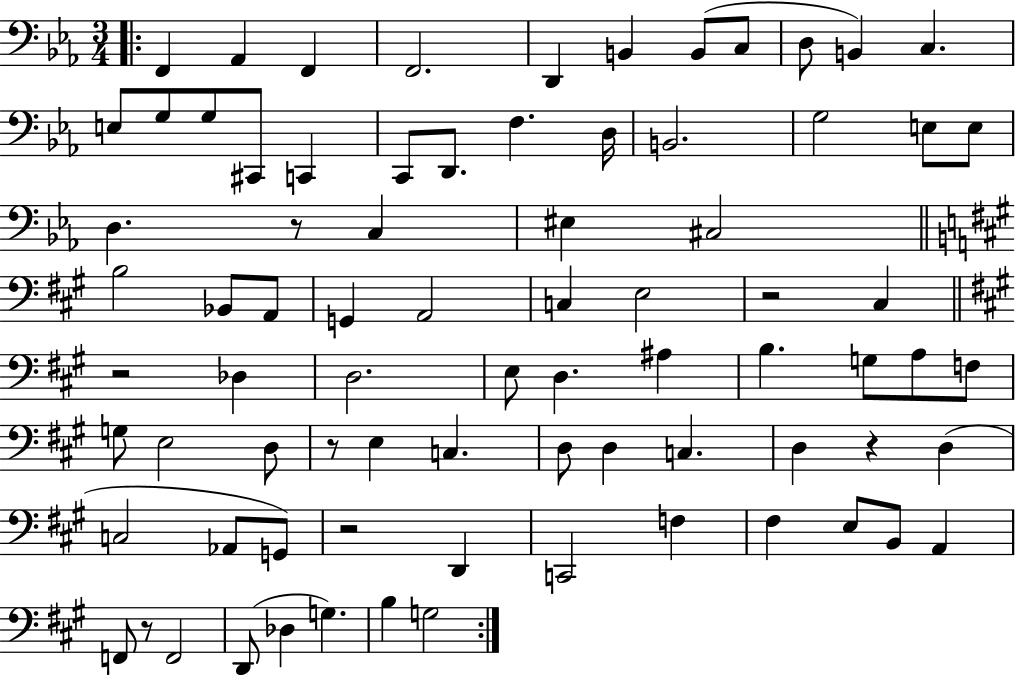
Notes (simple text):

F2/q Ab2/q F2/q F2/h. D2/q B2/q B2/e C3/e D3/e B2/q C3/q. E3/e G3/e G3/e C#2/e C2/q C2/e D2/e. F3/q. D3/s B2/h. G3/h E3/e E3/e D3/q. R/e C3/q E#3/q C#3/h B3/h Bb2/e A2/e G2/q A2/h C3/q E3/h R/h C#3/q R/h Db3/q D3/h. E3/e D3/q. A#3/q B3/q. G3/e A3/e F3/e G3/e E3/h D3/e R/e E3/q C3/q. D3/e D3/q C3/q. D3/q R/q D3/q C3/h Ab2/e G2/e R/h D2/q C2/h F3/q F#3/q E3/e B2/e A2/q F2/e R/e F2/h D2/e Db3/q G3/q. B3/q G3/h